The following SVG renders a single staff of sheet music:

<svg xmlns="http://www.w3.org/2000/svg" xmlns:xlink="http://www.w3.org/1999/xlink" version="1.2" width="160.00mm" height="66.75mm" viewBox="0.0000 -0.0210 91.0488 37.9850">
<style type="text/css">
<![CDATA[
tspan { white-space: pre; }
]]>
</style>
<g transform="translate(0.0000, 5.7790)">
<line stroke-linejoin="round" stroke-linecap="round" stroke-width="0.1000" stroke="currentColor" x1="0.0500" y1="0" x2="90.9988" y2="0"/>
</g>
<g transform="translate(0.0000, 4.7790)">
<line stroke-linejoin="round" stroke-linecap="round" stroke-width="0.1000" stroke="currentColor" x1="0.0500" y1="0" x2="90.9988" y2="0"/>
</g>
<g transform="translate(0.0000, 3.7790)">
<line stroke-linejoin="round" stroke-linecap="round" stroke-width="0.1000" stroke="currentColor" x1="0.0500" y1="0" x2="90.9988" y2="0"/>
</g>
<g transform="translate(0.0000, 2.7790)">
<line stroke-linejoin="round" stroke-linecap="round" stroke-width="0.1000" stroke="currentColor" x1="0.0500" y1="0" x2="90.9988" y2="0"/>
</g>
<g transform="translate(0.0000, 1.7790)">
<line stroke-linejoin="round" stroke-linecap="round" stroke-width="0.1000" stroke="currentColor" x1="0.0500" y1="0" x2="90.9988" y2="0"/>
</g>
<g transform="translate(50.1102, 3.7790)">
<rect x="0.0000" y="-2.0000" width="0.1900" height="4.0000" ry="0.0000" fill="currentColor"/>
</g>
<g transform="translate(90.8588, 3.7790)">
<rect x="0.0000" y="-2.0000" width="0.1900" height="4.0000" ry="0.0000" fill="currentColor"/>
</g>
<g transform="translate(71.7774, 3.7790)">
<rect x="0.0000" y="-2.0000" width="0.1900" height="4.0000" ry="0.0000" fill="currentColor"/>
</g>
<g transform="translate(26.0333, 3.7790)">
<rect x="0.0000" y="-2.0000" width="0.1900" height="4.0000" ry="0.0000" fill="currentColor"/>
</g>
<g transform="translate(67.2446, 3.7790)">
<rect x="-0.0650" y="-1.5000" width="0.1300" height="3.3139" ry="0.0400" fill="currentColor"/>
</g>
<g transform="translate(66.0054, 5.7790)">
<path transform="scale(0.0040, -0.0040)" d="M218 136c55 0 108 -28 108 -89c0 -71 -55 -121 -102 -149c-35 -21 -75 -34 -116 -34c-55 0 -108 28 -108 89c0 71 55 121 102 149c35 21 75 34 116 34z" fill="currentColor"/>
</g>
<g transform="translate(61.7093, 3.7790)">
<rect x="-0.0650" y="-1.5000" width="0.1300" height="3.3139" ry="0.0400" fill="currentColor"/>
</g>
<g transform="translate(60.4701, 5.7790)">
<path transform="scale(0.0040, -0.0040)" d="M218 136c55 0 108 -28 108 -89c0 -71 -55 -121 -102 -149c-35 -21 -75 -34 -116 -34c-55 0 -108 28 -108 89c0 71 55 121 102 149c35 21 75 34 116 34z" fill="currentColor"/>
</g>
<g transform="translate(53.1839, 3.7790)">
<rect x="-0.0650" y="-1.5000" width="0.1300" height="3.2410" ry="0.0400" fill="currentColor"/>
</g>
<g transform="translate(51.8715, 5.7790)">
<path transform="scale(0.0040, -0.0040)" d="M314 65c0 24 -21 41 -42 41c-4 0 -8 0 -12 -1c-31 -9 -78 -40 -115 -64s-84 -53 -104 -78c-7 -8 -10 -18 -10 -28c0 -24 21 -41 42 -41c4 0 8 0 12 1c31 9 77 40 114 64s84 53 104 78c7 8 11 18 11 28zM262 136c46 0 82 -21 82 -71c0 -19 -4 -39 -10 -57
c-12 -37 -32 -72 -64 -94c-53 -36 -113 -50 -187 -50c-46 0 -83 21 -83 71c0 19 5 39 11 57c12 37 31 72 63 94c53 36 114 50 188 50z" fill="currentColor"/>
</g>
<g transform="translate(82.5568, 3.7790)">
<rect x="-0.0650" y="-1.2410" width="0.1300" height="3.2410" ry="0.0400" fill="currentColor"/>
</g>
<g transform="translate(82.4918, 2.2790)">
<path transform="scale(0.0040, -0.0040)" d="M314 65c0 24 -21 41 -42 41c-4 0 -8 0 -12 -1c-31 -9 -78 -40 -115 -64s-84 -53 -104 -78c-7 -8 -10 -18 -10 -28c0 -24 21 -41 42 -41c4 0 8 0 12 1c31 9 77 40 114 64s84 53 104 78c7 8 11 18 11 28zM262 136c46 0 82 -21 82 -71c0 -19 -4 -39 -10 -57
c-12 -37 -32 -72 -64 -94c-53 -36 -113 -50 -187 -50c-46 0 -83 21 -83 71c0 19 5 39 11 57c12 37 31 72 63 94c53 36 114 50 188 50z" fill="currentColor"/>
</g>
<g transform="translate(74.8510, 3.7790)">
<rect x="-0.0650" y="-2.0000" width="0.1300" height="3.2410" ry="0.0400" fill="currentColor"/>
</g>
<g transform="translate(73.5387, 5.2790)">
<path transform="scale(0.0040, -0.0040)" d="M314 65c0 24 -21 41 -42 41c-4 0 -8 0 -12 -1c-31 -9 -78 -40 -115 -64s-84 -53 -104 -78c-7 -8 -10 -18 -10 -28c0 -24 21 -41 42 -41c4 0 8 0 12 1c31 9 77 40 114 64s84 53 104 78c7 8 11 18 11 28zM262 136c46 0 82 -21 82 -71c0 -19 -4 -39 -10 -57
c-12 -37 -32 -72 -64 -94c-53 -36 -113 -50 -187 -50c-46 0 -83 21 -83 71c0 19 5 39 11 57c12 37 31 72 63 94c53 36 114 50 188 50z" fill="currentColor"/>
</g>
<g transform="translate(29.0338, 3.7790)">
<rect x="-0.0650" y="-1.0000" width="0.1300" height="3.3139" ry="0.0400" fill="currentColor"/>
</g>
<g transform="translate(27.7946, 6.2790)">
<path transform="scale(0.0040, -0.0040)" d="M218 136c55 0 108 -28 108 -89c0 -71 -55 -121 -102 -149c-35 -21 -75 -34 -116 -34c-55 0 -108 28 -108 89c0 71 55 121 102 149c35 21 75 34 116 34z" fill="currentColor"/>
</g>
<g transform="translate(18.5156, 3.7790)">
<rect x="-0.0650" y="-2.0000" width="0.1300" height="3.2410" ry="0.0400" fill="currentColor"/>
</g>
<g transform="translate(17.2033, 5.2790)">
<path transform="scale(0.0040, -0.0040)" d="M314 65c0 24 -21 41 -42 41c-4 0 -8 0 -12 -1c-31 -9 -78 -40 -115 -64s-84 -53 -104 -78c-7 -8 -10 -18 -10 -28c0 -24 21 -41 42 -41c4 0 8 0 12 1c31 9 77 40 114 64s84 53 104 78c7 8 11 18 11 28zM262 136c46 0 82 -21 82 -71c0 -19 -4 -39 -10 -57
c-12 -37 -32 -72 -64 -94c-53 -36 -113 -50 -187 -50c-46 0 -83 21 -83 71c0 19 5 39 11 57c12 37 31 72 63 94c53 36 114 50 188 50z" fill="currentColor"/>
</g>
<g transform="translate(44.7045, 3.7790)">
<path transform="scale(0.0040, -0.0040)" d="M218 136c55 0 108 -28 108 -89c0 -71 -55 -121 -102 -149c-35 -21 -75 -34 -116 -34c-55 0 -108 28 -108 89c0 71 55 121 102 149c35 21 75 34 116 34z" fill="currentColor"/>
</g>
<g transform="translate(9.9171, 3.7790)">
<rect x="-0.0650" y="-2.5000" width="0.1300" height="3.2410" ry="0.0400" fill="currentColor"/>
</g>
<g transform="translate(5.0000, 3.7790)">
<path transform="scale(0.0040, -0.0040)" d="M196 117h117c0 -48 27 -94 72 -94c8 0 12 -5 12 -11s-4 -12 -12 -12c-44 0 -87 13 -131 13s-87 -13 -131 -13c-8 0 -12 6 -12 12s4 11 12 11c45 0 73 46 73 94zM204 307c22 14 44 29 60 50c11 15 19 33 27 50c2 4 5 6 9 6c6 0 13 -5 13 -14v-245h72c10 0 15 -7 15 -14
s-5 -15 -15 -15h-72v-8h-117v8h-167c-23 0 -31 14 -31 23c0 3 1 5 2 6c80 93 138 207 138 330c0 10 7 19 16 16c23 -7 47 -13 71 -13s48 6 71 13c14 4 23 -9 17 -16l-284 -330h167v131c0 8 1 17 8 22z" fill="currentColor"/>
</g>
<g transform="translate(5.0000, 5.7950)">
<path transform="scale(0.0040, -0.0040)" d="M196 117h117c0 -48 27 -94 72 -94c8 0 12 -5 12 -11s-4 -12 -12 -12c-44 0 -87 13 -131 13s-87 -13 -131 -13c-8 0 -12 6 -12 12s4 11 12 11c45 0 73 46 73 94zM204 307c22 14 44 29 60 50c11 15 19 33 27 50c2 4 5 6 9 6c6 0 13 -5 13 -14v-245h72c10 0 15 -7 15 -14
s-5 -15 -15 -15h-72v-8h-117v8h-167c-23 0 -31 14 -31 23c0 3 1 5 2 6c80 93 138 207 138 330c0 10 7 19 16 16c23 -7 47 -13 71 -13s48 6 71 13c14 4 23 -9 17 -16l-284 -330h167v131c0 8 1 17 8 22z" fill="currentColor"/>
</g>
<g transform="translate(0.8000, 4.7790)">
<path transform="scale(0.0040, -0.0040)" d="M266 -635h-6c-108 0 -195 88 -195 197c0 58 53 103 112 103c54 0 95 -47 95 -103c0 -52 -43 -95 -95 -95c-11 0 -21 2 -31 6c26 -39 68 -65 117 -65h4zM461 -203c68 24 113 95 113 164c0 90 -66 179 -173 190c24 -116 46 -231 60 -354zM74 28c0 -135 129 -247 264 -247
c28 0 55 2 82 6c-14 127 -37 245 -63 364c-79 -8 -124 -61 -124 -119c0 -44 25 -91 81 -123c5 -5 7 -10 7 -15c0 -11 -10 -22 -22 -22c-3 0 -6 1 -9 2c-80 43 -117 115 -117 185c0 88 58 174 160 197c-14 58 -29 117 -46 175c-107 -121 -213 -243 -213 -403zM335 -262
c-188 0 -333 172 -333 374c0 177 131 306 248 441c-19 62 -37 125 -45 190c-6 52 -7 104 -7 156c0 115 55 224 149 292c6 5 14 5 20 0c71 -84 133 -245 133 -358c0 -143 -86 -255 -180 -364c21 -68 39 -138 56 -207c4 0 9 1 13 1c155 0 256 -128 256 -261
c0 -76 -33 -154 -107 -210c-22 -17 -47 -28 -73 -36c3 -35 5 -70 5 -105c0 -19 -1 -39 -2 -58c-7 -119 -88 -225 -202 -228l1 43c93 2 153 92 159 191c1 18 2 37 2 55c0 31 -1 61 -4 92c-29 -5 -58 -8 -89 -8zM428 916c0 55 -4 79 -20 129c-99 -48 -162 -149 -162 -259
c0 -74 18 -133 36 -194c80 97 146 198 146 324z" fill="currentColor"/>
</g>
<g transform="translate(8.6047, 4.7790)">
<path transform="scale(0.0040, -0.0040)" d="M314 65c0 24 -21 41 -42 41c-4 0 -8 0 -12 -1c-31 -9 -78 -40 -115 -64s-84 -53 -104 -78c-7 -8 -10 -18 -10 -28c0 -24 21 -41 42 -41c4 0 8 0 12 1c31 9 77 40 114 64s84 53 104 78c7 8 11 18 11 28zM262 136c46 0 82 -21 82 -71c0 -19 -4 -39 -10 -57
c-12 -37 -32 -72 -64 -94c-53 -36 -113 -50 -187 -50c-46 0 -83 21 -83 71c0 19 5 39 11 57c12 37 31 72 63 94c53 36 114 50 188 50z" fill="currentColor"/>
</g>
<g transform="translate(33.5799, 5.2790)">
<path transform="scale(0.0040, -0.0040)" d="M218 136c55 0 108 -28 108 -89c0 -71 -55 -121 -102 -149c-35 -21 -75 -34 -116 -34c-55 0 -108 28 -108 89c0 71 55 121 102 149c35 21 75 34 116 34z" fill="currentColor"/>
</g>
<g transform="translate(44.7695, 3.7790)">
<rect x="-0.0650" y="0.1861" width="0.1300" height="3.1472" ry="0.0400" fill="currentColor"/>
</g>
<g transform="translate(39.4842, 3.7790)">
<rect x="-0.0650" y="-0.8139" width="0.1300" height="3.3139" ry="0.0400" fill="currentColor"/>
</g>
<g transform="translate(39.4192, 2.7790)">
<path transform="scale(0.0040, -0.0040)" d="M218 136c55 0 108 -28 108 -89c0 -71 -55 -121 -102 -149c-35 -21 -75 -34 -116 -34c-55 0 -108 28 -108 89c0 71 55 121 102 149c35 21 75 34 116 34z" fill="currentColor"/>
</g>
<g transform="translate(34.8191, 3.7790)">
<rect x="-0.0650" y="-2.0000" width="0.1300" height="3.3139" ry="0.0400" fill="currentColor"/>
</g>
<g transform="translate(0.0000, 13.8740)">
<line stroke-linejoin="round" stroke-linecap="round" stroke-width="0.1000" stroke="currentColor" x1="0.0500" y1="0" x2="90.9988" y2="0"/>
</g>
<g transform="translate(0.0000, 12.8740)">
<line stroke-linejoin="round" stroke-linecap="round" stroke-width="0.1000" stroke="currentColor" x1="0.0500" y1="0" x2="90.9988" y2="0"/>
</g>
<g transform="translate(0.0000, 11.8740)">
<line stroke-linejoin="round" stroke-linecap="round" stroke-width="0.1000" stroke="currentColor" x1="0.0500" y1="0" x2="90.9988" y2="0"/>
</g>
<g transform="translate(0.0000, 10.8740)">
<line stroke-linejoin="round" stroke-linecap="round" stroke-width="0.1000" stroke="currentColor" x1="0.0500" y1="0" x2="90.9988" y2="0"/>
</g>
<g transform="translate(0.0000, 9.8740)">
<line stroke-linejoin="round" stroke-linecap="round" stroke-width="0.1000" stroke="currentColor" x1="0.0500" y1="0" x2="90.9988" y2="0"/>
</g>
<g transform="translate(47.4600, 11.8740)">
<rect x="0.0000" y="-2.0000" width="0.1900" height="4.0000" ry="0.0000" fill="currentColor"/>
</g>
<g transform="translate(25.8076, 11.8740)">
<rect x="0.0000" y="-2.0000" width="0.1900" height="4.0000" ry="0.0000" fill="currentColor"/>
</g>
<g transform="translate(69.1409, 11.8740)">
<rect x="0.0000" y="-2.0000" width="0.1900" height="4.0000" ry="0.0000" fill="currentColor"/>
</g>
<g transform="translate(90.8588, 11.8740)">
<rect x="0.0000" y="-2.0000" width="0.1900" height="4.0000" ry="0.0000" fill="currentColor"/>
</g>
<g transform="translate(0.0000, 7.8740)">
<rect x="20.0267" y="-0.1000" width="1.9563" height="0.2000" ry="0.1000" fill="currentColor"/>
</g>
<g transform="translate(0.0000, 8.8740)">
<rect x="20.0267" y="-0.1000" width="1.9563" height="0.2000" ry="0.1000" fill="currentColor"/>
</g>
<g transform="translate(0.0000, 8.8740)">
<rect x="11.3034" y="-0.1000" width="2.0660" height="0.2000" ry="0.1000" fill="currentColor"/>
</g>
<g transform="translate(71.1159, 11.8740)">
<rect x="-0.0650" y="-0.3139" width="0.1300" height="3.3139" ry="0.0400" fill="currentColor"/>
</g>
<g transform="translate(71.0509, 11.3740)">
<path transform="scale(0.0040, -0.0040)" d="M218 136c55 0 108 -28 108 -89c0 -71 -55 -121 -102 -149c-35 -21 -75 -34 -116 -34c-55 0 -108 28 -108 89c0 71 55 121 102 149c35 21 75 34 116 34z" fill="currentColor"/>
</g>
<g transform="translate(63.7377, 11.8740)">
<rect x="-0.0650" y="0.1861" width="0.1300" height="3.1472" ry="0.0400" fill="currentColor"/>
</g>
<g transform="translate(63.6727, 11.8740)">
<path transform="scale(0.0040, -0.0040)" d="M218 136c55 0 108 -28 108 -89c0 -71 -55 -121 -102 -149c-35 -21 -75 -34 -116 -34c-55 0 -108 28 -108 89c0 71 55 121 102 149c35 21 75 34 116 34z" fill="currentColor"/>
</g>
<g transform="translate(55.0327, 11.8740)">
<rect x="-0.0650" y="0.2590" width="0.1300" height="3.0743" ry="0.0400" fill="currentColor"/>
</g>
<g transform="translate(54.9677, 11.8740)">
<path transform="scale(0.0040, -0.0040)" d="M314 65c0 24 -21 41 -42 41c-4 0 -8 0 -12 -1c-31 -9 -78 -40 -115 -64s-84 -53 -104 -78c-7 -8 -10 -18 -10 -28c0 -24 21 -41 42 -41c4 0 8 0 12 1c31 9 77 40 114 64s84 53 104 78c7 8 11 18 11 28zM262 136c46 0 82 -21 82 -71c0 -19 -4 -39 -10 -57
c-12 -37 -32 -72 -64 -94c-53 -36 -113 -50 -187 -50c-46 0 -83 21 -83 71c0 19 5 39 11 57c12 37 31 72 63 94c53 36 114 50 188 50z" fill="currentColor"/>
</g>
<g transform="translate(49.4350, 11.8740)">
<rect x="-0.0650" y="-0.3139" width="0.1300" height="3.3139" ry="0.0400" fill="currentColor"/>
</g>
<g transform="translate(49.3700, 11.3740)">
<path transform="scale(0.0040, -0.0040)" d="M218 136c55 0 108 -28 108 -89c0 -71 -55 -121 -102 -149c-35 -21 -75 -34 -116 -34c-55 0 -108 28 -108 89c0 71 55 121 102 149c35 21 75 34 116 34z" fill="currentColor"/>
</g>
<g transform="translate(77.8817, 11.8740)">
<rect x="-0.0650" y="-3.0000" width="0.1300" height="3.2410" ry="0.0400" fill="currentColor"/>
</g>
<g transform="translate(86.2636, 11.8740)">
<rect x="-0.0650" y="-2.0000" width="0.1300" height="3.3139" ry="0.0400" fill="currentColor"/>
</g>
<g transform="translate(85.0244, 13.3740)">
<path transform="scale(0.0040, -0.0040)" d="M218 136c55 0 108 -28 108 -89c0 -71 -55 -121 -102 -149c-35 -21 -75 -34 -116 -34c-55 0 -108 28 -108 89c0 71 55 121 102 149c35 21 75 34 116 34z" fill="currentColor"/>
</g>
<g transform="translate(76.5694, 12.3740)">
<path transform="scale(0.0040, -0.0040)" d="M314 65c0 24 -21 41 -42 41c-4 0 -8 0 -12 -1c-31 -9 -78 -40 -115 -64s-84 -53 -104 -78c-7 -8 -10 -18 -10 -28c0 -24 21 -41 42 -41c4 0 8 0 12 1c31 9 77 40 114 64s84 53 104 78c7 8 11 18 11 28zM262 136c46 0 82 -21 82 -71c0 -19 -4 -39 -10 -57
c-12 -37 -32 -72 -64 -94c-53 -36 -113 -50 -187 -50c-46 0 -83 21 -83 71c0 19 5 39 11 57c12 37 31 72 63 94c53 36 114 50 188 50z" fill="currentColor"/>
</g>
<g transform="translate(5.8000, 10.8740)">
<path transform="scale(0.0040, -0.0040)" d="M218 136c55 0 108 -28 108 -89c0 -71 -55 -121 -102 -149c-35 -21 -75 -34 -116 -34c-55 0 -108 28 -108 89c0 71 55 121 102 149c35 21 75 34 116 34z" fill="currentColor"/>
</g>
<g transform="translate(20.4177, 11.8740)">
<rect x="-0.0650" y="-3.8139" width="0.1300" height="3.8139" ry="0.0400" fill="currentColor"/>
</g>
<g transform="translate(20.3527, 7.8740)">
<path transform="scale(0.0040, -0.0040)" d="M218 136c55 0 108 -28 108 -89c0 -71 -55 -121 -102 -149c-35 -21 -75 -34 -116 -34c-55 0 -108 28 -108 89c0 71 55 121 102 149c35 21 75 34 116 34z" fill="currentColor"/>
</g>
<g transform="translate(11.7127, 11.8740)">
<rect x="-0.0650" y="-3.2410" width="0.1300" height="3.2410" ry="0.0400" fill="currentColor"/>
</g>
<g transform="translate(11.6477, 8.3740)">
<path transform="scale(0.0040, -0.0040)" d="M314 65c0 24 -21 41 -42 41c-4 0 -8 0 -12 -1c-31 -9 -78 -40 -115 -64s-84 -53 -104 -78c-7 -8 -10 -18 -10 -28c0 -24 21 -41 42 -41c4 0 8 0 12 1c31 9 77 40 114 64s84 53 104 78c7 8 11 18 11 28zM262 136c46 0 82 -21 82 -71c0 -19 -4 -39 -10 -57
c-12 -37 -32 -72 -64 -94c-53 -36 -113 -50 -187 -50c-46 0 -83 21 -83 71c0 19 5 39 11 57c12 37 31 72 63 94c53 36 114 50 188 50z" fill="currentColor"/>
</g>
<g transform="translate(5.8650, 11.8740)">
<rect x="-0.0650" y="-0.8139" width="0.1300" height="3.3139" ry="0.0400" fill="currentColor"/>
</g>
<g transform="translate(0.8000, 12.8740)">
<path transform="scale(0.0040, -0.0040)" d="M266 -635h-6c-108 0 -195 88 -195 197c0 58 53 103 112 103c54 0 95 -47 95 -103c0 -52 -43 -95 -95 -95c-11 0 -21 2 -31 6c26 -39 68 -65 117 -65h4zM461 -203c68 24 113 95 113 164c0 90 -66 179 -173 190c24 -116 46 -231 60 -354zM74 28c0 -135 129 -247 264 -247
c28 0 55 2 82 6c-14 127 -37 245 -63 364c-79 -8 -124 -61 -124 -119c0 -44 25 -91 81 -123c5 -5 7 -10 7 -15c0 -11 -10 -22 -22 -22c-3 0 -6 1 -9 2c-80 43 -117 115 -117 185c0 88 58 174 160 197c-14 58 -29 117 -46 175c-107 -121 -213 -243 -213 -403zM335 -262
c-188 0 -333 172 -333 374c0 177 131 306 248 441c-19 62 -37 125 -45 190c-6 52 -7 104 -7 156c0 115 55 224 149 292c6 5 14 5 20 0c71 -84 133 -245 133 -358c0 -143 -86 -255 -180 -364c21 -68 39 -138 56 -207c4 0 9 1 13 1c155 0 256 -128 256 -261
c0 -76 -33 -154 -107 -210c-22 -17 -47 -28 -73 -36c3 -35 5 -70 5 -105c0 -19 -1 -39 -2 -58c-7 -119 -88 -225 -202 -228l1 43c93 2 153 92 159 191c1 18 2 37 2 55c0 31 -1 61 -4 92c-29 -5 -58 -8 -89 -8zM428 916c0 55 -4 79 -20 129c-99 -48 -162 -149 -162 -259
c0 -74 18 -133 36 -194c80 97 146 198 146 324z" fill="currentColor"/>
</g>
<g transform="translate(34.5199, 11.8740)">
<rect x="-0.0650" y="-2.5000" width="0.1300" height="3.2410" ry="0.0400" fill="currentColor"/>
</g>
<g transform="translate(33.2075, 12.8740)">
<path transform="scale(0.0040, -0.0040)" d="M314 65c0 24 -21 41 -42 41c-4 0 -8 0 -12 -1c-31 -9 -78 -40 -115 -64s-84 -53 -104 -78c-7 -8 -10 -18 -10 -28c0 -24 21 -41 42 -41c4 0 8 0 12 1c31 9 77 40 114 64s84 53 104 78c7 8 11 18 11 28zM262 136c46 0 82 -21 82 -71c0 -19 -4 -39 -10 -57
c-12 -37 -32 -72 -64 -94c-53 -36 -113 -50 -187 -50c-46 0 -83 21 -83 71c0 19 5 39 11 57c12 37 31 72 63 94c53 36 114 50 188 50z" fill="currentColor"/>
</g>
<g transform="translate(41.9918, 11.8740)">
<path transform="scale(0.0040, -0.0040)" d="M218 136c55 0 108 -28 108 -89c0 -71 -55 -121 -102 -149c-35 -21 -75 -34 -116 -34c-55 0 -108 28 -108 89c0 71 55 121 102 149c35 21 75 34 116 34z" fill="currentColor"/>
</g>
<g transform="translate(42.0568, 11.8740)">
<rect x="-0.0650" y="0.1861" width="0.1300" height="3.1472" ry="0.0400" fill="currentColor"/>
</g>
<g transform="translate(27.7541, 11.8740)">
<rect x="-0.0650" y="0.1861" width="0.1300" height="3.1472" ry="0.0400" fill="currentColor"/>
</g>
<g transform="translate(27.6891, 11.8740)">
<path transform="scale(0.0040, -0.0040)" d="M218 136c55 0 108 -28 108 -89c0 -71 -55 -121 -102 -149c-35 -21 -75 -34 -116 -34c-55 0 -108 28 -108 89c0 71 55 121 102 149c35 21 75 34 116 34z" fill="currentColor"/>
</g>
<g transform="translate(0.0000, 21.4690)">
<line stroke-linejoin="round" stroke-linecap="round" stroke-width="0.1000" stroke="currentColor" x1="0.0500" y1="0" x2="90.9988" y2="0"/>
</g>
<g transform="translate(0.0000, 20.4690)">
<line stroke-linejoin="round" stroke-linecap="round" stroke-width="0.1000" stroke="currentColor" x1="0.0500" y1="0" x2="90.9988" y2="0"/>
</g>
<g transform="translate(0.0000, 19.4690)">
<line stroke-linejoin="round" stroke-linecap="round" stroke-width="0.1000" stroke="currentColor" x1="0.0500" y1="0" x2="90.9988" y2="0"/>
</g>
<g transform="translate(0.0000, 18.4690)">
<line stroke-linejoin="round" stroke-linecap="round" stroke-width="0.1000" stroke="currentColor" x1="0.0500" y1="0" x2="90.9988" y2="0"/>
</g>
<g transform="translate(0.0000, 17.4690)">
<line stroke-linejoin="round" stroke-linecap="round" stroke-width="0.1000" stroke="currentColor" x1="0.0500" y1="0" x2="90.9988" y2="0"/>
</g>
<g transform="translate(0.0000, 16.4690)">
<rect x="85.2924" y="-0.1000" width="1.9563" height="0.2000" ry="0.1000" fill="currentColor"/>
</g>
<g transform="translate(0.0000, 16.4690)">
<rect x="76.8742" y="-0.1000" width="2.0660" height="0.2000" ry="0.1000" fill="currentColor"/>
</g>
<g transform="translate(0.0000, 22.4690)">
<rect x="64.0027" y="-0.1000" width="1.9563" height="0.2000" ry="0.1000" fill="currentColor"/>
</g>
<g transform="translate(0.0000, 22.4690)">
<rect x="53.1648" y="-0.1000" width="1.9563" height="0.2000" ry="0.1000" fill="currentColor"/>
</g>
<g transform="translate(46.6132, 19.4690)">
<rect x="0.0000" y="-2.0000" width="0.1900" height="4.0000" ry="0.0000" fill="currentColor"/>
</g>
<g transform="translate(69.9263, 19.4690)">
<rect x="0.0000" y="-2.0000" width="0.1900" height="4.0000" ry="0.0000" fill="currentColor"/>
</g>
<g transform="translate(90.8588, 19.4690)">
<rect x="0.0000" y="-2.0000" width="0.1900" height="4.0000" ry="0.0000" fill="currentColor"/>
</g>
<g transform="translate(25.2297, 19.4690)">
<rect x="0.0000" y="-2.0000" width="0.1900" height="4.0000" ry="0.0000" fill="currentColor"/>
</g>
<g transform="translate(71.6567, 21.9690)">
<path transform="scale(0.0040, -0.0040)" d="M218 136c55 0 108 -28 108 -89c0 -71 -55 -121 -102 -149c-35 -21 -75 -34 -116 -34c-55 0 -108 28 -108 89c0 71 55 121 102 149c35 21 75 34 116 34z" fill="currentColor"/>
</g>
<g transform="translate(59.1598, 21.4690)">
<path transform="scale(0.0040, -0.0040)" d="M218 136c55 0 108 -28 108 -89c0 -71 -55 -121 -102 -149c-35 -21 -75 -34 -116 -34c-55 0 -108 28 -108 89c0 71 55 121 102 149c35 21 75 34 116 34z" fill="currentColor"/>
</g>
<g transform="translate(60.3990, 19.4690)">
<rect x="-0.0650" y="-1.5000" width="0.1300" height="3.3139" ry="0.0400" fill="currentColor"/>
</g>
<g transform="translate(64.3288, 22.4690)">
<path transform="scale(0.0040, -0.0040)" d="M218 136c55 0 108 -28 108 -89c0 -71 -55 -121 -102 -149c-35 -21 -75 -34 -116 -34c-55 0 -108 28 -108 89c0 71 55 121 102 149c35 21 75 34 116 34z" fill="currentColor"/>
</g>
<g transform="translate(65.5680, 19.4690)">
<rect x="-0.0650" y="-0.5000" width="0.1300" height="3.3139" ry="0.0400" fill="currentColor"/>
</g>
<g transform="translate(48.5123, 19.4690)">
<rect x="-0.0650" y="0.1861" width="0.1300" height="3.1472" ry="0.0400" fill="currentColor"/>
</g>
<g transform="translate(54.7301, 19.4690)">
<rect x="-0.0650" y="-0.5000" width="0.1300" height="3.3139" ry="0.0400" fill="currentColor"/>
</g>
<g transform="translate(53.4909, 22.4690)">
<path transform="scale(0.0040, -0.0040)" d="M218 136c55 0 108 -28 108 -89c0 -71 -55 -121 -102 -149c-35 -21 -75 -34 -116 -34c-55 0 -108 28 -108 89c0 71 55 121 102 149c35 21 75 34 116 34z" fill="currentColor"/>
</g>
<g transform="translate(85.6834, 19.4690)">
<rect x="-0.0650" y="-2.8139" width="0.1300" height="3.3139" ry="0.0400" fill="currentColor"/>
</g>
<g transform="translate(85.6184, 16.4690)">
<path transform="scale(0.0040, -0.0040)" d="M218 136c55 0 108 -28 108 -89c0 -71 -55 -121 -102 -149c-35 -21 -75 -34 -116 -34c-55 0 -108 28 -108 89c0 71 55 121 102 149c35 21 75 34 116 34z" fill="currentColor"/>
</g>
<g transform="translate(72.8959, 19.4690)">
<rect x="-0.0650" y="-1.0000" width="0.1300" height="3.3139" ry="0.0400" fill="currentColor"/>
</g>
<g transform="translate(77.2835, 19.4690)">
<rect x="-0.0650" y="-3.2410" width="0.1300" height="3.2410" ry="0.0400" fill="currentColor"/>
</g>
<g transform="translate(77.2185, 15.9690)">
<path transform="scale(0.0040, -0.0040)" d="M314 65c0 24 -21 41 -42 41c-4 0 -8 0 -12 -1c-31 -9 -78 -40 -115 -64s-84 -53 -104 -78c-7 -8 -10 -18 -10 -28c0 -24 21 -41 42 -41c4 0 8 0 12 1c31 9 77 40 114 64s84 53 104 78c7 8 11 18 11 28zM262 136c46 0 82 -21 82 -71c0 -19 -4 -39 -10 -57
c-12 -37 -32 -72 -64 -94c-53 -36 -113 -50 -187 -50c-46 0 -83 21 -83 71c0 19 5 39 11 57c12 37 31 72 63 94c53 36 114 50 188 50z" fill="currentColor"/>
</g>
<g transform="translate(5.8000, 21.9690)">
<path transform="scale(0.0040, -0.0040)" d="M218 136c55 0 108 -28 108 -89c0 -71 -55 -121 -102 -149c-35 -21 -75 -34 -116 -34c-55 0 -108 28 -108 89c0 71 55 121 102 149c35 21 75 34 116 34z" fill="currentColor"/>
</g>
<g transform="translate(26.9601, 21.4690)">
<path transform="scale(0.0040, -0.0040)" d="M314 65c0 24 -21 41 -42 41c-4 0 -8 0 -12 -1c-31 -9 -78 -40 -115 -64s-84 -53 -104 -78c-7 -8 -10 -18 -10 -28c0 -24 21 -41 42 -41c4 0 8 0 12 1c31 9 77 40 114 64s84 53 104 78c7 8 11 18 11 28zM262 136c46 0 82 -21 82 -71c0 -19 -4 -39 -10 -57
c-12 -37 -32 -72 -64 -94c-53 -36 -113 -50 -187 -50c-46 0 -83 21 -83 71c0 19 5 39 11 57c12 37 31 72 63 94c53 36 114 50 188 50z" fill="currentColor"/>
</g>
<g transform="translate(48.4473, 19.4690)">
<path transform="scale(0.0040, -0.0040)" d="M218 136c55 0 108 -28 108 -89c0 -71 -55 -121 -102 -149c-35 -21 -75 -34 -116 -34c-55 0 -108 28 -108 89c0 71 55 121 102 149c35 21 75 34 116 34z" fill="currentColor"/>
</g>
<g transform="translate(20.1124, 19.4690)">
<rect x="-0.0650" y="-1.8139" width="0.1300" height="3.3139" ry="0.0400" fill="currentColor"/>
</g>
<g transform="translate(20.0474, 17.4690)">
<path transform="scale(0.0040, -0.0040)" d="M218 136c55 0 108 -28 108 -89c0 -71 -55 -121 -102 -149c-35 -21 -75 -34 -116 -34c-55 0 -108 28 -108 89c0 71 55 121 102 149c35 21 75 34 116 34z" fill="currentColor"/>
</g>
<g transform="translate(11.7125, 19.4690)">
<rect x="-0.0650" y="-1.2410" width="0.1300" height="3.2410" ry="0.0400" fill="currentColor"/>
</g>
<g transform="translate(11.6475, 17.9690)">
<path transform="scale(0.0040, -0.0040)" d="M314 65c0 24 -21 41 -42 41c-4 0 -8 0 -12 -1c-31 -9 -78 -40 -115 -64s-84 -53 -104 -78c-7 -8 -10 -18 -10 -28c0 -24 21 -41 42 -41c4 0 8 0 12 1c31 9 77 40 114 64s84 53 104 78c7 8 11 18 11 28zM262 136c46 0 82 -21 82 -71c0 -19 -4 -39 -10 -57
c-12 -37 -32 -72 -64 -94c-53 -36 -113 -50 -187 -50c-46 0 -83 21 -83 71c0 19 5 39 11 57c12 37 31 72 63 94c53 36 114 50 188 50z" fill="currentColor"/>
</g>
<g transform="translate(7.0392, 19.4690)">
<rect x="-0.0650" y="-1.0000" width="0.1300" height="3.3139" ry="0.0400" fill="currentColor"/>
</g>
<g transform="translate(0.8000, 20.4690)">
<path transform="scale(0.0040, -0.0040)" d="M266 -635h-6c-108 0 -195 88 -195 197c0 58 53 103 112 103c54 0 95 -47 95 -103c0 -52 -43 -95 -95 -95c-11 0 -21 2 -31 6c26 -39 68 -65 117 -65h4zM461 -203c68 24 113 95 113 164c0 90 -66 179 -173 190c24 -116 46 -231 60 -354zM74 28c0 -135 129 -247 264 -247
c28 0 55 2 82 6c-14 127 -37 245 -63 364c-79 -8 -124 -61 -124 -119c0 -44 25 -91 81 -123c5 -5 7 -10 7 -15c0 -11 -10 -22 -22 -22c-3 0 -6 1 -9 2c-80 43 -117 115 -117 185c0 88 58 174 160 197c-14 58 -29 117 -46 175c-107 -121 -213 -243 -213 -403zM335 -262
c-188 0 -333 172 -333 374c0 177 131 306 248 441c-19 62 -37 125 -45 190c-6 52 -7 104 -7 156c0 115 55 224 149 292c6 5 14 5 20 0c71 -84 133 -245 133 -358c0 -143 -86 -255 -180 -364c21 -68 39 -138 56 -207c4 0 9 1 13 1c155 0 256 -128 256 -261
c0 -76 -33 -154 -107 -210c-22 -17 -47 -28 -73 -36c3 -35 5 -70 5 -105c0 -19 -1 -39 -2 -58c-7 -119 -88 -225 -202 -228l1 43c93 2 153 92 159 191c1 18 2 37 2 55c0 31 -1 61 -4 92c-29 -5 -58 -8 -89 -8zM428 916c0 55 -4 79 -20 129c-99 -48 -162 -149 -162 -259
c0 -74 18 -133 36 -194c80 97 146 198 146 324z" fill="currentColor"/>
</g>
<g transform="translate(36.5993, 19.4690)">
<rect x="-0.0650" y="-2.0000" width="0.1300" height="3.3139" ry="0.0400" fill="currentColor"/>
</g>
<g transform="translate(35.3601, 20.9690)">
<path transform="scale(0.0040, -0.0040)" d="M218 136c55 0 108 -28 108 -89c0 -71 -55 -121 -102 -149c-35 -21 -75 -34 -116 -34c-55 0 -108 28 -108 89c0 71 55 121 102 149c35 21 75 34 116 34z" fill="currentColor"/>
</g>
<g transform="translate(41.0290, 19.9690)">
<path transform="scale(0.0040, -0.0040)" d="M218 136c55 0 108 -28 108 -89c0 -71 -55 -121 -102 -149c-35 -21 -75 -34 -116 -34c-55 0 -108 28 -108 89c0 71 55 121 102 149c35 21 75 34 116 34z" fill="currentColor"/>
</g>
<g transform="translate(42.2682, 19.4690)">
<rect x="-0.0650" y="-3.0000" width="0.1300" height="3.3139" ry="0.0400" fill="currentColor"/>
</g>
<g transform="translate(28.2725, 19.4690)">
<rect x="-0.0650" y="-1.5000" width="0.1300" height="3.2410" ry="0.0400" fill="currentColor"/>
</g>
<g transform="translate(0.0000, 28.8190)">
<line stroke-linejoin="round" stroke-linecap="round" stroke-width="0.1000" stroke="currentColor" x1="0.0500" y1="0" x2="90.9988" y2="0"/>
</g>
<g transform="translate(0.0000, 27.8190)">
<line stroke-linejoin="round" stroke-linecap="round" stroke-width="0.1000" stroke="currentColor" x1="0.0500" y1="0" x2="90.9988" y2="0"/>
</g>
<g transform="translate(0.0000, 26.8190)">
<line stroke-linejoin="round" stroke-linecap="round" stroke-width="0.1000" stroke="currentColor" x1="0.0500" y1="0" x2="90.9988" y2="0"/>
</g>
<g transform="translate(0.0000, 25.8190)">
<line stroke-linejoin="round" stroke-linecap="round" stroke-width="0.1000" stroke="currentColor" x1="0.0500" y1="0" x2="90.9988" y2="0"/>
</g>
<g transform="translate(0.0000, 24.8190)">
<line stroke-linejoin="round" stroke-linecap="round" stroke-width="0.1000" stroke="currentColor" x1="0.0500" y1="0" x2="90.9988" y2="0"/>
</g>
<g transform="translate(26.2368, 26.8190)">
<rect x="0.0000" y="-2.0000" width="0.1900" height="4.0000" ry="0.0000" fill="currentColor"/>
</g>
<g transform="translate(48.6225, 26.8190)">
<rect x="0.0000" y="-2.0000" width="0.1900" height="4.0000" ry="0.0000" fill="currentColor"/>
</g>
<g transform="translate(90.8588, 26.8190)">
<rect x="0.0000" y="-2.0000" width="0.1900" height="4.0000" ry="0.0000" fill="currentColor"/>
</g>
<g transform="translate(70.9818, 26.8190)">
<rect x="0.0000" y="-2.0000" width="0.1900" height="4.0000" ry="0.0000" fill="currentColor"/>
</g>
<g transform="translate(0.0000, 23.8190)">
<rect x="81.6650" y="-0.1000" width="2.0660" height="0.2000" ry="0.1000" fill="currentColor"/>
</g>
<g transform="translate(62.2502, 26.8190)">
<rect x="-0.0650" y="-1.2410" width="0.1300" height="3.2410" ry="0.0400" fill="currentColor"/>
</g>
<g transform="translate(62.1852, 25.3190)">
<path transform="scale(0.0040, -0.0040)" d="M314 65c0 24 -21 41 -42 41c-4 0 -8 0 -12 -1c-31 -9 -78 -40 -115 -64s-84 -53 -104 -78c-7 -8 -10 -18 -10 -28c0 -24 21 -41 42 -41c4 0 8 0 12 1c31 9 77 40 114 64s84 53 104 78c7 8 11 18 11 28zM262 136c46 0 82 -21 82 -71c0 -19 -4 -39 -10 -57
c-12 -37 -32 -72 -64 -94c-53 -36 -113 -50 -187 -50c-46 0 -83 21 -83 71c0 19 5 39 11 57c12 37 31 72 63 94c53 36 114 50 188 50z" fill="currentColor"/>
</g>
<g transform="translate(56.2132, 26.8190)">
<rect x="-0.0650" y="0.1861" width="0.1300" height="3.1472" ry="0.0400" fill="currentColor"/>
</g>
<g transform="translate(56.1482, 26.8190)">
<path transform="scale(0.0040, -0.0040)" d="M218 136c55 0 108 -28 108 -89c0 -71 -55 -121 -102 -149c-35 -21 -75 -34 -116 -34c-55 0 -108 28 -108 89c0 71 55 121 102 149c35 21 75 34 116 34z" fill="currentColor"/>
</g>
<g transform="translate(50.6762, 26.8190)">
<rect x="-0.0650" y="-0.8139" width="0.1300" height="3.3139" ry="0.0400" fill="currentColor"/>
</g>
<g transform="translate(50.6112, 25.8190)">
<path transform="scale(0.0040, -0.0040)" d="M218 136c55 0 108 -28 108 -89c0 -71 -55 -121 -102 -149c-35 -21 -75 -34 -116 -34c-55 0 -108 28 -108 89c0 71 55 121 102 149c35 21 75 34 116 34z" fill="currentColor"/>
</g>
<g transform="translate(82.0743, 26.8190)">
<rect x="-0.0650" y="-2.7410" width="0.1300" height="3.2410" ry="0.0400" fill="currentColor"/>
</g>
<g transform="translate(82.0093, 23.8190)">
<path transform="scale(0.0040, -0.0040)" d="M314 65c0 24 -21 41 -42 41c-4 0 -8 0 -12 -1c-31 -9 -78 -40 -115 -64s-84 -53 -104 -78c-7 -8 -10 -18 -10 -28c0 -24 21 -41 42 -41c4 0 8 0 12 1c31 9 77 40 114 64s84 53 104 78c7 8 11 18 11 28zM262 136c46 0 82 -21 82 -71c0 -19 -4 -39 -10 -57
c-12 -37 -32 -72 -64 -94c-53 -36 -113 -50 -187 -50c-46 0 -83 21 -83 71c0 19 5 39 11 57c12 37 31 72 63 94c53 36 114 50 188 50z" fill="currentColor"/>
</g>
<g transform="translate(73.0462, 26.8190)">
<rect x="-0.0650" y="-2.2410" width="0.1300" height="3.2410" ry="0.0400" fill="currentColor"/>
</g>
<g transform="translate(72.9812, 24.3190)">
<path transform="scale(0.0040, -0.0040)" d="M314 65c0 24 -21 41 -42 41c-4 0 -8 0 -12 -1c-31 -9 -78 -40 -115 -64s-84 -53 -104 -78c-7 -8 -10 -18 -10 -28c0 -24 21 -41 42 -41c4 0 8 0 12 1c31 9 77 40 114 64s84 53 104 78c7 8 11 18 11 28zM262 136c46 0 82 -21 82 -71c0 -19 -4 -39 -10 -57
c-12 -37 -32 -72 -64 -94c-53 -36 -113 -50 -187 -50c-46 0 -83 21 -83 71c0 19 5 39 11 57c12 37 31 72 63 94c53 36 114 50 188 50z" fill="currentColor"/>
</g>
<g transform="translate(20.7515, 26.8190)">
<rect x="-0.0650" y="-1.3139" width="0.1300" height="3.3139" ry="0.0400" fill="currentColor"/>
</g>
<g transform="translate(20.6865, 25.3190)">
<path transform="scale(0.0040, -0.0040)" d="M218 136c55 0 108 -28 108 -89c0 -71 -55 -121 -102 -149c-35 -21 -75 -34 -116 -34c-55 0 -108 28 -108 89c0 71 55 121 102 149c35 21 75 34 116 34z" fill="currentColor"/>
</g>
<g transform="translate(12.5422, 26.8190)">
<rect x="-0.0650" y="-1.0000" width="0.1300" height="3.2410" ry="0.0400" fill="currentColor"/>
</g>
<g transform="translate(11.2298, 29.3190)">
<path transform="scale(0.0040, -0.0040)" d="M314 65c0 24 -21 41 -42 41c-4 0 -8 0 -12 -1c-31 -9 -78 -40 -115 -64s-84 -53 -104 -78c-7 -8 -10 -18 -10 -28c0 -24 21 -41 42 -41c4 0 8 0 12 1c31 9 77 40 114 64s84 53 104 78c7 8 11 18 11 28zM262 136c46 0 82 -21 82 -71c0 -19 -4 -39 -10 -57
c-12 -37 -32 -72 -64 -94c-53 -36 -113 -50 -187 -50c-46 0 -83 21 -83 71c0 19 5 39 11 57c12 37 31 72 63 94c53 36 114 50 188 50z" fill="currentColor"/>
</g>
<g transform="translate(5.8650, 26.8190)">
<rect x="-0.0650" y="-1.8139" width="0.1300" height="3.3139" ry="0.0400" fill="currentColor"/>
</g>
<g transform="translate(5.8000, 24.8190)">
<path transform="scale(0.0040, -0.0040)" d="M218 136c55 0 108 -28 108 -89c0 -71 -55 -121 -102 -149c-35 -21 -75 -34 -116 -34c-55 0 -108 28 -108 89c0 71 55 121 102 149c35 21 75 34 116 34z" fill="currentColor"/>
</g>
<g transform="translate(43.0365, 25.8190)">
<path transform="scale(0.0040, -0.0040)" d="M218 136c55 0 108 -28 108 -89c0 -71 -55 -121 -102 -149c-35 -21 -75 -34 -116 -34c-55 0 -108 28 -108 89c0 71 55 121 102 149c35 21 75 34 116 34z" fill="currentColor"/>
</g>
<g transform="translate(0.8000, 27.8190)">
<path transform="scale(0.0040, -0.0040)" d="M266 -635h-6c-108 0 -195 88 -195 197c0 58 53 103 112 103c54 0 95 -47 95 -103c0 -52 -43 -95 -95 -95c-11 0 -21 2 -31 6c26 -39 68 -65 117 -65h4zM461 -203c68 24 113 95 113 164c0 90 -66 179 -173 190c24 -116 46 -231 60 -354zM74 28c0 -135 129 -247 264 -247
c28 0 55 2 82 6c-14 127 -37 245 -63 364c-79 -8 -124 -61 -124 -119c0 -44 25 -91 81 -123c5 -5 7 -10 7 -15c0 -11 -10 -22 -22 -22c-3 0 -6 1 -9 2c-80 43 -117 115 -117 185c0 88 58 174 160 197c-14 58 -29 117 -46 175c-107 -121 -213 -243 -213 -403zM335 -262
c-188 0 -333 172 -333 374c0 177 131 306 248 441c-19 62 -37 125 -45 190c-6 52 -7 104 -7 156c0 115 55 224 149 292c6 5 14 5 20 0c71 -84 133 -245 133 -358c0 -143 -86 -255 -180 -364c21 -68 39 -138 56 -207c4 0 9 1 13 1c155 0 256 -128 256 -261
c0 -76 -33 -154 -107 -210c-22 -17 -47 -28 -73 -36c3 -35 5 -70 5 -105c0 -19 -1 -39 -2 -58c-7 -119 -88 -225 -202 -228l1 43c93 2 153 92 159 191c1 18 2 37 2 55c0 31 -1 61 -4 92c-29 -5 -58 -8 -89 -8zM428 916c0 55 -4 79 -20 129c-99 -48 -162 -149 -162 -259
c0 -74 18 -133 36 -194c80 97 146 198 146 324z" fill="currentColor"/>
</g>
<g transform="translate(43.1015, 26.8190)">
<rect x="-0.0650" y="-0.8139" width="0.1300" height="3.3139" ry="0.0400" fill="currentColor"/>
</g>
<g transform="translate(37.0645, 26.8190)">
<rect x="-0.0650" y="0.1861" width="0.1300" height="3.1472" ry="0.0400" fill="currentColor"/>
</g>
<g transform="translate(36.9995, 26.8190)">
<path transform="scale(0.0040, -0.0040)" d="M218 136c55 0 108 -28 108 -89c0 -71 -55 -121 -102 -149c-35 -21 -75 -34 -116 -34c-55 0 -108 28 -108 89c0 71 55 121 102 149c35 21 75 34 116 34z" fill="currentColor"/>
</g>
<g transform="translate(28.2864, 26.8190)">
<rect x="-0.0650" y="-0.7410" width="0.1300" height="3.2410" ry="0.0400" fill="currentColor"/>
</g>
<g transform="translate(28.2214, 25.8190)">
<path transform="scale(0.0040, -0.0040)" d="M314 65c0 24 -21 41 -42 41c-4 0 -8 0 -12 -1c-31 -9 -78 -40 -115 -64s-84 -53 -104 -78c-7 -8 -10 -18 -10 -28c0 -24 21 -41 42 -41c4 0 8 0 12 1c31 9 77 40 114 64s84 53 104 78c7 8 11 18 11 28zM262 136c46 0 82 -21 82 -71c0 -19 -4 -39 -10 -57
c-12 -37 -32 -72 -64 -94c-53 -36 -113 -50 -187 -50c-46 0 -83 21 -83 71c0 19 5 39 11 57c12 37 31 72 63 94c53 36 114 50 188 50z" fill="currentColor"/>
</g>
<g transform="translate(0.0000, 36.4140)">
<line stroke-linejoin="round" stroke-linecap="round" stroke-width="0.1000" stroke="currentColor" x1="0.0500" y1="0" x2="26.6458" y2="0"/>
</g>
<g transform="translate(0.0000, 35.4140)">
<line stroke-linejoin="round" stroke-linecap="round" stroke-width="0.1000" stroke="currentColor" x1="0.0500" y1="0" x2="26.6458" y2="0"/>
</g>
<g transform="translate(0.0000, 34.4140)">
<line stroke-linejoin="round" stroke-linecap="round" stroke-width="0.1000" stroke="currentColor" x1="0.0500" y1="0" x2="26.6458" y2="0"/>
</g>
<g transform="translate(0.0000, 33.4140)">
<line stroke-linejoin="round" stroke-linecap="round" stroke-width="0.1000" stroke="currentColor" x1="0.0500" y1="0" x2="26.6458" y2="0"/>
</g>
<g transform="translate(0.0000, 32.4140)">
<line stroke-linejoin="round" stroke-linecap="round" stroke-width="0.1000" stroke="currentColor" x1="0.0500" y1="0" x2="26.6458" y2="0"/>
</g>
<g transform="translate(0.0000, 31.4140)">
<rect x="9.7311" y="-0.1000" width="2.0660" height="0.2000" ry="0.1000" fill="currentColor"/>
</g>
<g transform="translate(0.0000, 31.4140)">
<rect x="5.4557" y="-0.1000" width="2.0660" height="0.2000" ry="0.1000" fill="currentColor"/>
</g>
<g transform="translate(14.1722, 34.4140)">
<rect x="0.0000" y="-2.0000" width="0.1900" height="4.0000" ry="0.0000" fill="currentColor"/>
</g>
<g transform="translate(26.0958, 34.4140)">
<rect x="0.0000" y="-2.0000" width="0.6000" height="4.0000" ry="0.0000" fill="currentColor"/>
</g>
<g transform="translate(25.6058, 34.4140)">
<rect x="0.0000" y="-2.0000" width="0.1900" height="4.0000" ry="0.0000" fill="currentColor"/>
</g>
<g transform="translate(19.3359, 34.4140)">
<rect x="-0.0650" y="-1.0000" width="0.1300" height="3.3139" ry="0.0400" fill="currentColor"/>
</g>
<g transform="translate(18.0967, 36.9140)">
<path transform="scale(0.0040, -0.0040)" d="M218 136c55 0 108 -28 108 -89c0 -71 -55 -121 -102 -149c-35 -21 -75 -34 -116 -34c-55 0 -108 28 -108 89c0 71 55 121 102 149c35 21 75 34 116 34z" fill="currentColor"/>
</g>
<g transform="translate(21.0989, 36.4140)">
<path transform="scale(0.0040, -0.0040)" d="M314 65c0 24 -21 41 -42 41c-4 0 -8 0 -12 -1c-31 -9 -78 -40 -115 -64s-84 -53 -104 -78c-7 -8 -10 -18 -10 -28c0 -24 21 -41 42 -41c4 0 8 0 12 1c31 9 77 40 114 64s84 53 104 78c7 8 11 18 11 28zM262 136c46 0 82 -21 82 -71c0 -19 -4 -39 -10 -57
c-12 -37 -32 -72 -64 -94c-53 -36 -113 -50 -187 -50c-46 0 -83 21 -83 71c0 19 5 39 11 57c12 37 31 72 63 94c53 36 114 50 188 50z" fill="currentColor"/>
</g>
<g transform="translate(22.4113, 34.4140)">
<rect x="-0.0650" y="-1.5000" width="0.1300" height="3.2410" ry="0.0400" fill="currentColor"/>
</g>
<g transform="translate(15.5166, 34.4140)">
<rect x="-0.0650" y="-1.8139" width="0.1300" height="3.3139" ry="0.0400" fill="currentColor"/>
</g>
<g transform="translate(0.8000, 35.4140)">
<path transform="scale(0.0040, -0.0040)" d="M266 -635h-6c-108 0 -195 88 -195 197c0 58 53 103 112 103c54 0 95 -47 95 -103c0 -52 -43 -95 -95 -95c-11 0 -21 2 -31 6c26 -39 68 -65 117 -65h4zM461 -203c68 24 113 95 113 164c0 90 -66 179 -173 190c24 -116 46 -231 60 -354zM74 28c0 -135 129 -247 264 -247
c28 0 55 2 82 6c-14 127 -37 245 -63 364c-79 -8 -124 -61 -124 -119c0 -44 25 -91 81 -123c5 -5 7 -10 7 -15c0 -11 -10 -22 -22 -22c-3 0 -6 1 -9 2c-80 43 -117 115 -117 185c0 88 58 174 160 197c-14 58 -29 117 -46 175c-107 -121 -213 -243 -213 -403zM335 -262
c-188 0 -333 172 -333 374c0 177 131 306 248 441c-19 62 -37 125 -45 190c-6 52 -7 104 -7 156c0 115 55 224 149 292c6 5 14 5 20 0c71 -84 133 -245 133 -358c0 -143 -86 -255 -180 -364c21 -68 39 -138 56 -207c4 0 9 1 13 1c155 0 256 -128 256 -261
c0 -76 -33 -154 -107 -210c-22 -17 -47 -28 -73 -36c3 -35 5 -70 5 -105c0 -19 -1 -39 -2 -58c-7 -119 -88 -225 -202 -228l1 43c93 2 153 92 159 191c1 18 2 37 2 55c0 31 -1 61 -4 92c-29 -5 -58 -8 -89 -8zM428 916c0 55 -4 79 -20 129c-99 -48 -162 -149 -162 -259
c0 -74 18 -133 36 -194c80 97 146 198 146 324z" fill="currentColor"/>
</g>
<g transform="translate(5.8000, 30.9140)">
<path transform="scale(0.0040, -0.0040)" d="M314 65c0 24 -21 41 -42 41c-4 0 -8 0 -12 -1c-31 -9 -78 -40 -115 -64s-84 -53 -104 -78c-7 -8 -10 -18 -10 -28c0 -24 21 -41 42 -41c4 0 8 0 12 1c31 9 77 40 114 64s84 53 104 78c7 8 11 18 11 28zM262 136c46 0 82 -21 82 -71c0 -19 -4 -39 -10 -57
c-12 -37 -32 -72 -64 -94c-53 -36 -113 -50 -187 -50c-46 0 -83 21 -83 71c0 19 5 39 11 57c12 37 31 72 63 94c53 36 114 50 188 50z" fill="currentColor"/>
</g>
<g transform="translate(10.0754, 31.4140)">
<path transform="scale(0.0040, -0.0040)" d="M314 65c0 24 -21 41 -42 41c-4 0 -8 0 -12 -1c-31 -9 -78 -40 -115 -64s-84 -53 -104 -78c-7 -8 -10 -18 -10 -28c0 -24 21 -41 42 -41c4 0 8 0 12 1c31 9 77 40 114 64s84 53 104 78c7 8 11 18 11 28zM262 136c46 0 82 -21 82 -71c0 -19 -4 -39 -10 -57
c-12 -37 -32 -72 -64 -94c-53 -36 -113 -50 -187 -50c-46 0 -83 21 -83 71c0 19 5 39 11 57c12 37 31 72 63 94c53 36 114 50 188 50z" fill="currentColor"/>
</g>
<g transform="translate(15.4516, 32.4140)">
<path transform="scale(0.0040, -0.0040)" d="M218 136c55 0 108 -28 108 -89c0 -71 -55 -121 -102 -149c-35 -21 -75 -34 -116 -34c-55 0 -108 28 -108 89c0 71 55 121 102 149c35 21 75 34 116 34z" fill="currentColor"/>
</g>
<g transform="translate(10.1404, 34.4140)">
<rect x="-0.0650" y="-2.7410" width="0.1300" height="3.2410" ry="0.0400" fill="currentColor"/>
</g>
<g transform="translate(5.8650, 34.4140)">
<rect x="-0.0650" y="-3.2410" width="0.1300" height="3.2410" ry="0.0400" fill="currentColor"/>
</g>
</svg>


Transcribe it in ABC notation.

X:1
T:
M:4/4
L:1/8
K:C
G4 F4 | D2 F2 d2 B2 | E4 E2 E2 | F4 e4 |
d2 b4 c'2 | B2 G4 B2 | c2 B4 B2 | c2 A4 F2 |
D2 e4 f2 | E4 F2 A2 | B2 C2 E2 C2 | D2 b4 a2 |
f2 D4 e2 | d4 B2 d2 | d2 B2 e4 | g4 a4 |
b4 a4 | f2 D2 E4 |]